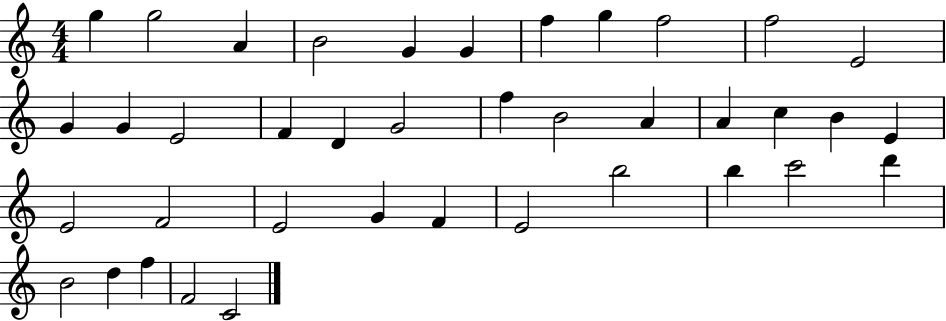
{
  \clef treble
  \numericTimeSignature
  \time 4/4
  \key c \major
  g''4 g''2 a'4 | b'2 g'4 g'4 | f''4 g''4 f''2 | f''2 e'2 | \break g'4 g'4 e'2 | f'4 d'4 g'2 | f''4 b'2 a'4 | a'4 c''4 b'4 e'4 | \break e'2 f'2 | e'2 g'4 f'4 | e'2 b''2 | b''4 c'''2 d'''4 | \break b'2 d''4 f''4 | f'2 c'2 | \bar "|."
}